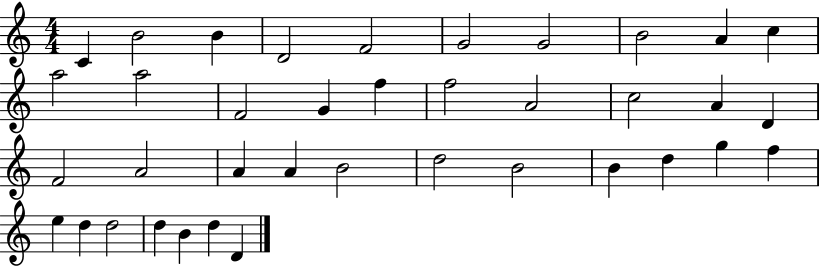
C4/q B4/h B4/q D4/h F4/h G4/h G4/h B4/h A4/q C5/q A5/h A5/h F4/h G4/q F5/q F5/h A4/h C5/h A4/q D4/q F4/h A4/h A4/q A4/q B4/h D5/h B4/h B4/q D5/q G5/q F5/q E5/q D5/q D5/h D5/q B4/q D5/q D4/q